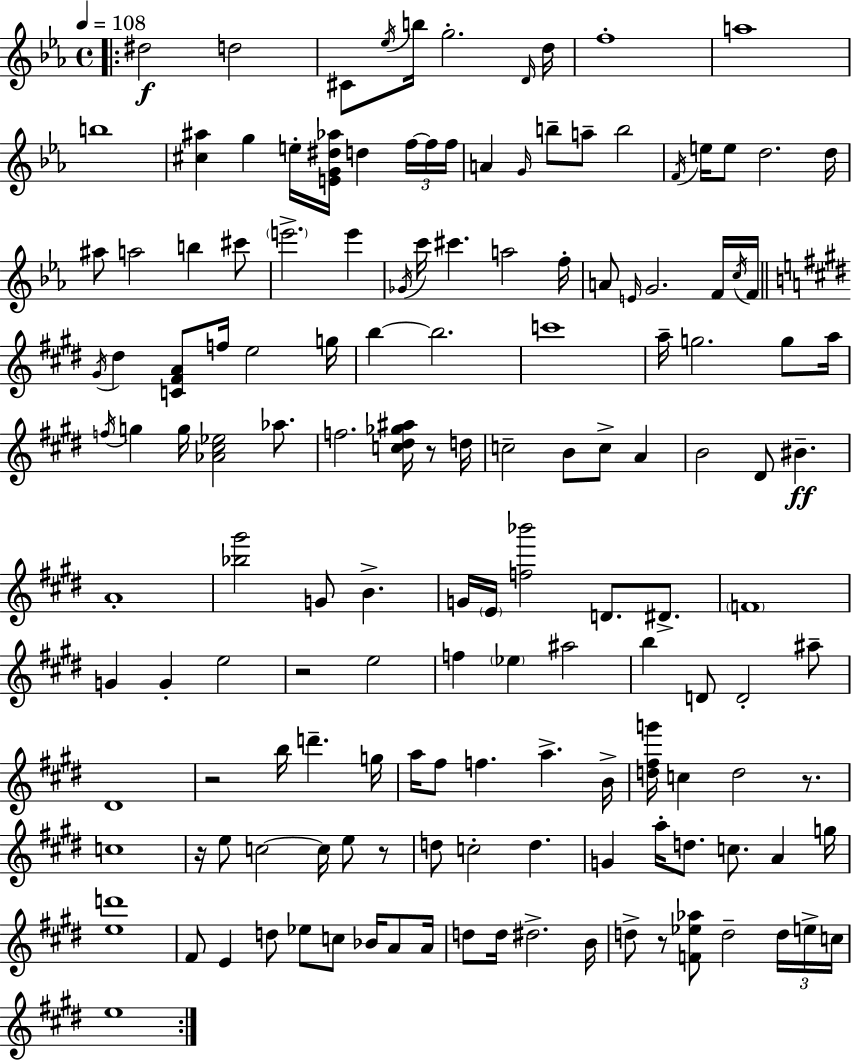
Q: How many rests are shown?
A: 7